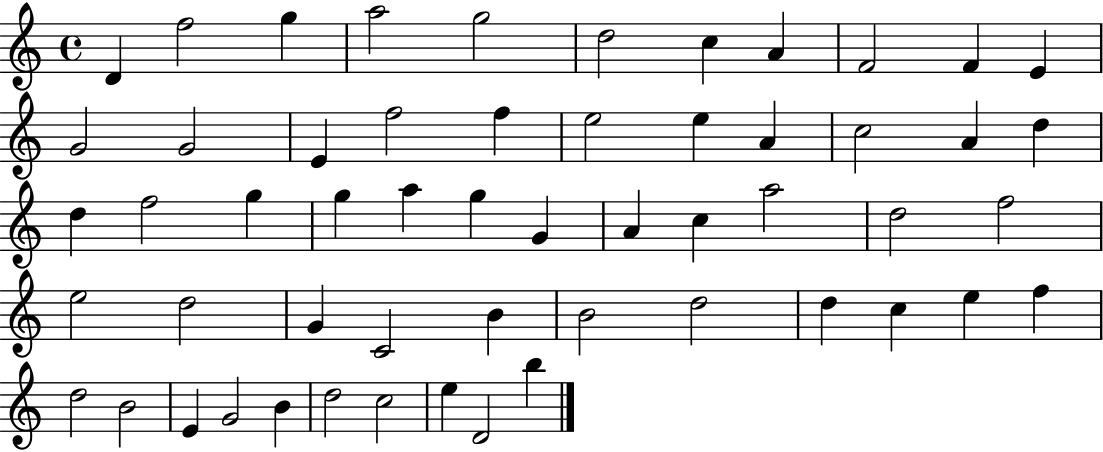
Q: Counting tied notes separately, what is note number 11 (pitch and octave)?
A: E4